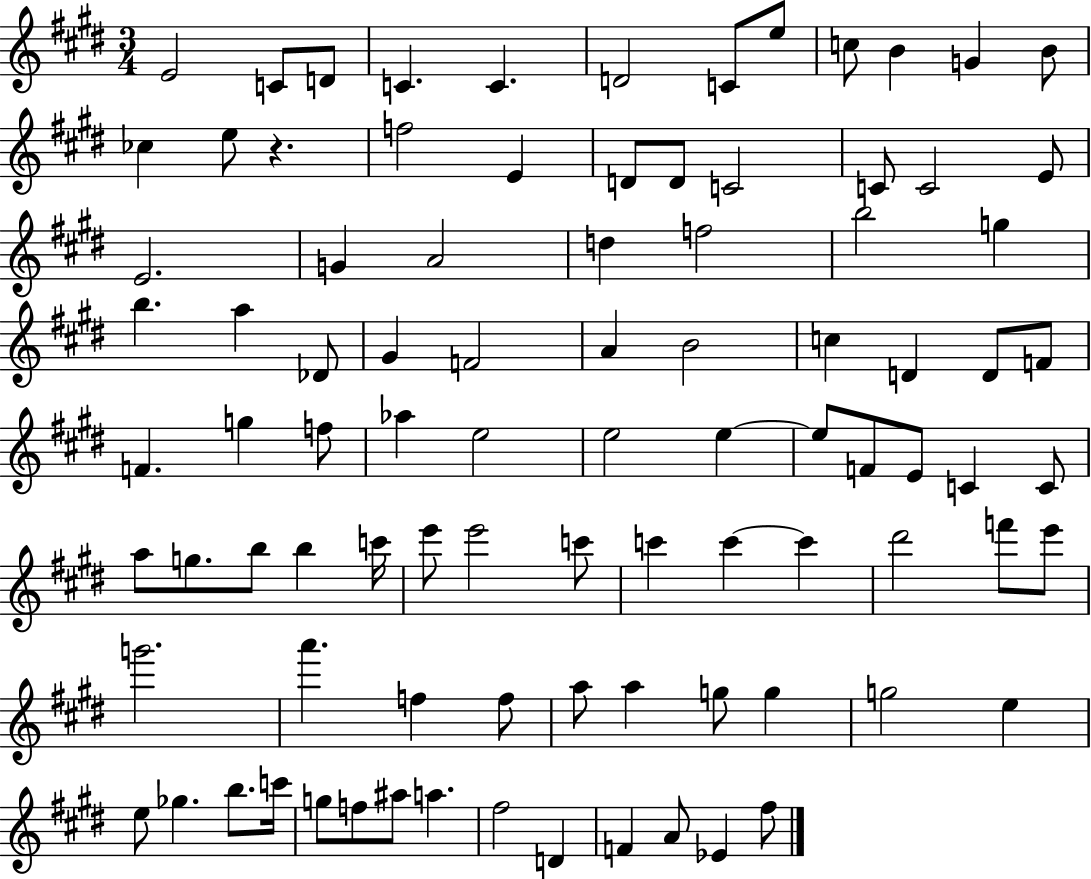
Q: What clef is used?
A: treble